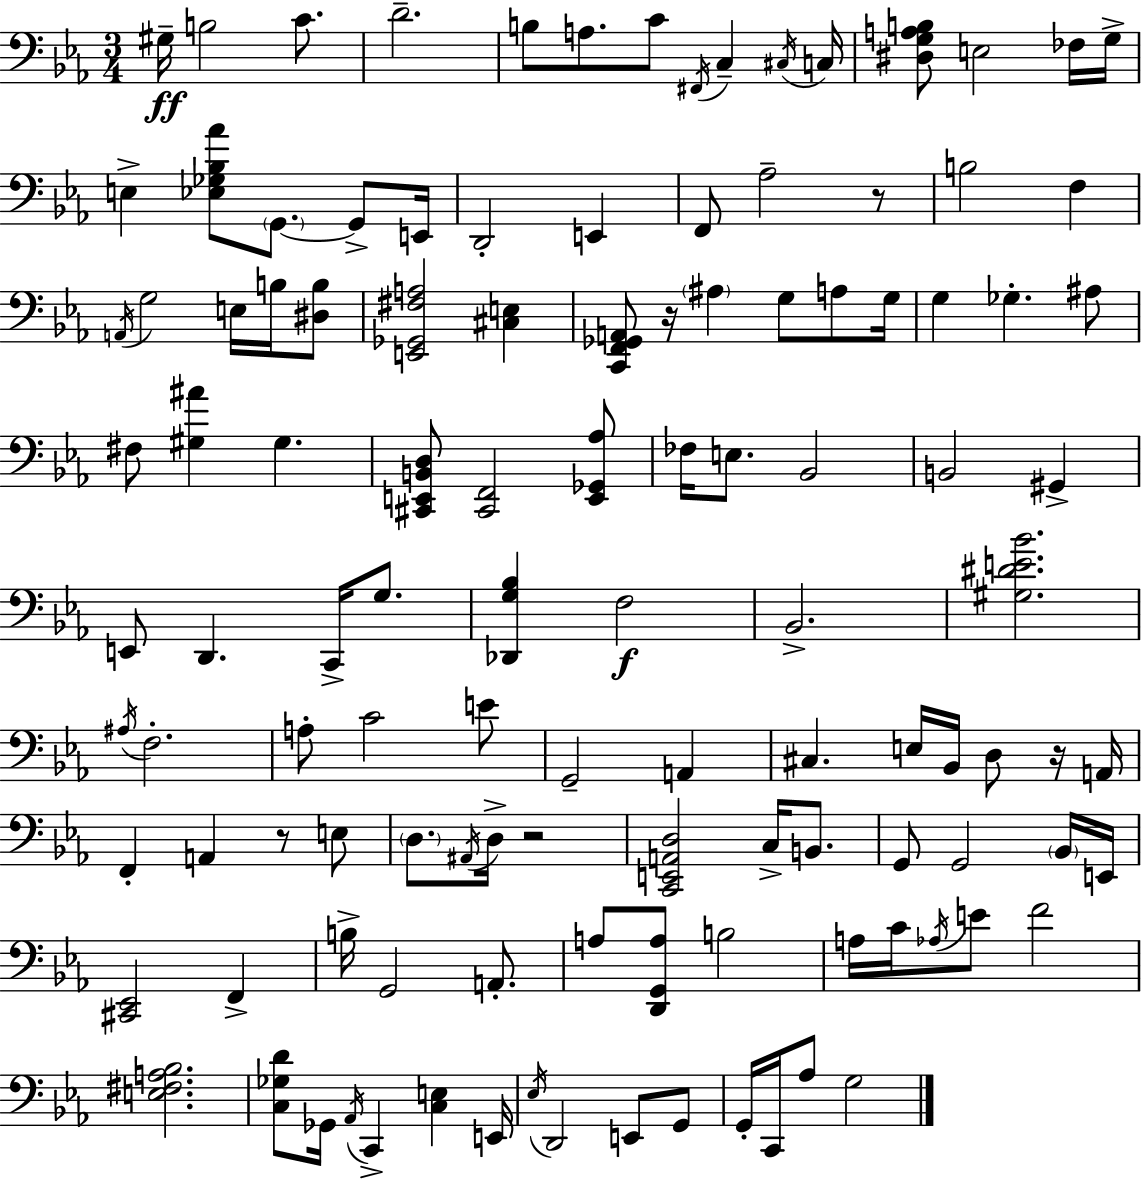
G#3/s B3/h C4/e. D4/h. B3/e A3/e. C4/e {F#2/s} C3/q {C#3/s} C3/s [D#3,G3,A3,B3]/e E3/h Fb3/s G3/s E3/q [Eb3,Gb3,Bb3,Ab4]/e G2/e. G2/e E2/s D2/h E2/q F2/e Ab3/h R/e B3/h F3/q {A2/s} G3/h E3/s B3/s [D#3,B3]/e [E2,Gb2,F#3,A3]/h [C#3,E3]/q [C2,F2,Gb2,A2]/e R/s A#3/q G3/e A3/e G3/s G3/q Gb3/q. A#3/e F#3/e [G#3,A#4]/q G#3/q. [C#2,E2,B2,D3]/e [C#2,F2]/h [E2,Gb2,Ab3]/e Fb3/s E3/e. Bb2/h B2/h G#2/q E2/e D2/q. C2/s G3/e. [Db2,G3,Bb3]/q F3/h Bb2/h. [G#3,D#4,E4,Bb4]/h. {A#3/s} F3/h. A3/e C4/h E4/e G2/h A2/q C#3/q. E3/s Bb2/s D3/e R/s A2/s F2/q A2/q R/e E3/e D3/e. {A#2/s} D3/s R/h [C2,E2,A2,D3]/h C3/s B2/e. G2/e G2/h Bb2/s E2/s [C#2,Eb2]/h F2/q B3/s G2/h A2/e. A3/e [D2,G2,A3]/e B3/h A3/s C4/s {Ab3/s} E4/e F4/h [E3,F#3,A3,Bb3]/h. [C3,Gb3,D4]/e Gb2/s {Ab2/s} C2/q [C3,E3]/q E2/s {Eb3/s} D2/h E2/e G2/e G2/s C2/s Ab3/e G3/h